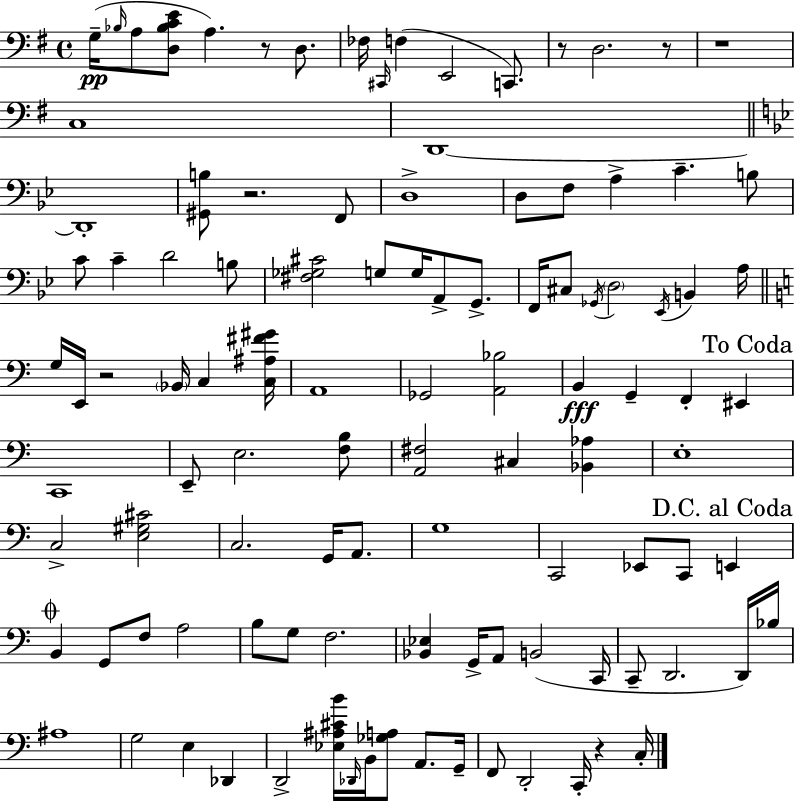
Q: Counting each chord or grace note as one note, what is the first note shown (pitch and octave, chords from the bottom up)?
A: G3